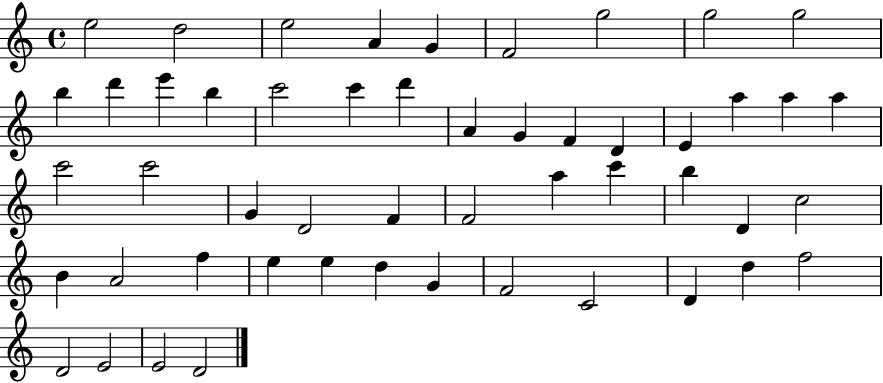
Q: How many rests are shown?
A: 0